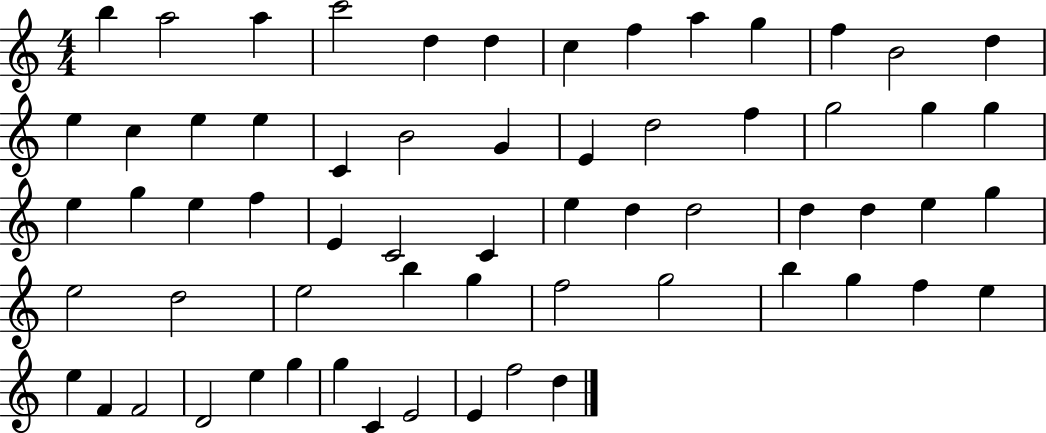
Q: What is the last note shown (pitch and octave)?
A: D5